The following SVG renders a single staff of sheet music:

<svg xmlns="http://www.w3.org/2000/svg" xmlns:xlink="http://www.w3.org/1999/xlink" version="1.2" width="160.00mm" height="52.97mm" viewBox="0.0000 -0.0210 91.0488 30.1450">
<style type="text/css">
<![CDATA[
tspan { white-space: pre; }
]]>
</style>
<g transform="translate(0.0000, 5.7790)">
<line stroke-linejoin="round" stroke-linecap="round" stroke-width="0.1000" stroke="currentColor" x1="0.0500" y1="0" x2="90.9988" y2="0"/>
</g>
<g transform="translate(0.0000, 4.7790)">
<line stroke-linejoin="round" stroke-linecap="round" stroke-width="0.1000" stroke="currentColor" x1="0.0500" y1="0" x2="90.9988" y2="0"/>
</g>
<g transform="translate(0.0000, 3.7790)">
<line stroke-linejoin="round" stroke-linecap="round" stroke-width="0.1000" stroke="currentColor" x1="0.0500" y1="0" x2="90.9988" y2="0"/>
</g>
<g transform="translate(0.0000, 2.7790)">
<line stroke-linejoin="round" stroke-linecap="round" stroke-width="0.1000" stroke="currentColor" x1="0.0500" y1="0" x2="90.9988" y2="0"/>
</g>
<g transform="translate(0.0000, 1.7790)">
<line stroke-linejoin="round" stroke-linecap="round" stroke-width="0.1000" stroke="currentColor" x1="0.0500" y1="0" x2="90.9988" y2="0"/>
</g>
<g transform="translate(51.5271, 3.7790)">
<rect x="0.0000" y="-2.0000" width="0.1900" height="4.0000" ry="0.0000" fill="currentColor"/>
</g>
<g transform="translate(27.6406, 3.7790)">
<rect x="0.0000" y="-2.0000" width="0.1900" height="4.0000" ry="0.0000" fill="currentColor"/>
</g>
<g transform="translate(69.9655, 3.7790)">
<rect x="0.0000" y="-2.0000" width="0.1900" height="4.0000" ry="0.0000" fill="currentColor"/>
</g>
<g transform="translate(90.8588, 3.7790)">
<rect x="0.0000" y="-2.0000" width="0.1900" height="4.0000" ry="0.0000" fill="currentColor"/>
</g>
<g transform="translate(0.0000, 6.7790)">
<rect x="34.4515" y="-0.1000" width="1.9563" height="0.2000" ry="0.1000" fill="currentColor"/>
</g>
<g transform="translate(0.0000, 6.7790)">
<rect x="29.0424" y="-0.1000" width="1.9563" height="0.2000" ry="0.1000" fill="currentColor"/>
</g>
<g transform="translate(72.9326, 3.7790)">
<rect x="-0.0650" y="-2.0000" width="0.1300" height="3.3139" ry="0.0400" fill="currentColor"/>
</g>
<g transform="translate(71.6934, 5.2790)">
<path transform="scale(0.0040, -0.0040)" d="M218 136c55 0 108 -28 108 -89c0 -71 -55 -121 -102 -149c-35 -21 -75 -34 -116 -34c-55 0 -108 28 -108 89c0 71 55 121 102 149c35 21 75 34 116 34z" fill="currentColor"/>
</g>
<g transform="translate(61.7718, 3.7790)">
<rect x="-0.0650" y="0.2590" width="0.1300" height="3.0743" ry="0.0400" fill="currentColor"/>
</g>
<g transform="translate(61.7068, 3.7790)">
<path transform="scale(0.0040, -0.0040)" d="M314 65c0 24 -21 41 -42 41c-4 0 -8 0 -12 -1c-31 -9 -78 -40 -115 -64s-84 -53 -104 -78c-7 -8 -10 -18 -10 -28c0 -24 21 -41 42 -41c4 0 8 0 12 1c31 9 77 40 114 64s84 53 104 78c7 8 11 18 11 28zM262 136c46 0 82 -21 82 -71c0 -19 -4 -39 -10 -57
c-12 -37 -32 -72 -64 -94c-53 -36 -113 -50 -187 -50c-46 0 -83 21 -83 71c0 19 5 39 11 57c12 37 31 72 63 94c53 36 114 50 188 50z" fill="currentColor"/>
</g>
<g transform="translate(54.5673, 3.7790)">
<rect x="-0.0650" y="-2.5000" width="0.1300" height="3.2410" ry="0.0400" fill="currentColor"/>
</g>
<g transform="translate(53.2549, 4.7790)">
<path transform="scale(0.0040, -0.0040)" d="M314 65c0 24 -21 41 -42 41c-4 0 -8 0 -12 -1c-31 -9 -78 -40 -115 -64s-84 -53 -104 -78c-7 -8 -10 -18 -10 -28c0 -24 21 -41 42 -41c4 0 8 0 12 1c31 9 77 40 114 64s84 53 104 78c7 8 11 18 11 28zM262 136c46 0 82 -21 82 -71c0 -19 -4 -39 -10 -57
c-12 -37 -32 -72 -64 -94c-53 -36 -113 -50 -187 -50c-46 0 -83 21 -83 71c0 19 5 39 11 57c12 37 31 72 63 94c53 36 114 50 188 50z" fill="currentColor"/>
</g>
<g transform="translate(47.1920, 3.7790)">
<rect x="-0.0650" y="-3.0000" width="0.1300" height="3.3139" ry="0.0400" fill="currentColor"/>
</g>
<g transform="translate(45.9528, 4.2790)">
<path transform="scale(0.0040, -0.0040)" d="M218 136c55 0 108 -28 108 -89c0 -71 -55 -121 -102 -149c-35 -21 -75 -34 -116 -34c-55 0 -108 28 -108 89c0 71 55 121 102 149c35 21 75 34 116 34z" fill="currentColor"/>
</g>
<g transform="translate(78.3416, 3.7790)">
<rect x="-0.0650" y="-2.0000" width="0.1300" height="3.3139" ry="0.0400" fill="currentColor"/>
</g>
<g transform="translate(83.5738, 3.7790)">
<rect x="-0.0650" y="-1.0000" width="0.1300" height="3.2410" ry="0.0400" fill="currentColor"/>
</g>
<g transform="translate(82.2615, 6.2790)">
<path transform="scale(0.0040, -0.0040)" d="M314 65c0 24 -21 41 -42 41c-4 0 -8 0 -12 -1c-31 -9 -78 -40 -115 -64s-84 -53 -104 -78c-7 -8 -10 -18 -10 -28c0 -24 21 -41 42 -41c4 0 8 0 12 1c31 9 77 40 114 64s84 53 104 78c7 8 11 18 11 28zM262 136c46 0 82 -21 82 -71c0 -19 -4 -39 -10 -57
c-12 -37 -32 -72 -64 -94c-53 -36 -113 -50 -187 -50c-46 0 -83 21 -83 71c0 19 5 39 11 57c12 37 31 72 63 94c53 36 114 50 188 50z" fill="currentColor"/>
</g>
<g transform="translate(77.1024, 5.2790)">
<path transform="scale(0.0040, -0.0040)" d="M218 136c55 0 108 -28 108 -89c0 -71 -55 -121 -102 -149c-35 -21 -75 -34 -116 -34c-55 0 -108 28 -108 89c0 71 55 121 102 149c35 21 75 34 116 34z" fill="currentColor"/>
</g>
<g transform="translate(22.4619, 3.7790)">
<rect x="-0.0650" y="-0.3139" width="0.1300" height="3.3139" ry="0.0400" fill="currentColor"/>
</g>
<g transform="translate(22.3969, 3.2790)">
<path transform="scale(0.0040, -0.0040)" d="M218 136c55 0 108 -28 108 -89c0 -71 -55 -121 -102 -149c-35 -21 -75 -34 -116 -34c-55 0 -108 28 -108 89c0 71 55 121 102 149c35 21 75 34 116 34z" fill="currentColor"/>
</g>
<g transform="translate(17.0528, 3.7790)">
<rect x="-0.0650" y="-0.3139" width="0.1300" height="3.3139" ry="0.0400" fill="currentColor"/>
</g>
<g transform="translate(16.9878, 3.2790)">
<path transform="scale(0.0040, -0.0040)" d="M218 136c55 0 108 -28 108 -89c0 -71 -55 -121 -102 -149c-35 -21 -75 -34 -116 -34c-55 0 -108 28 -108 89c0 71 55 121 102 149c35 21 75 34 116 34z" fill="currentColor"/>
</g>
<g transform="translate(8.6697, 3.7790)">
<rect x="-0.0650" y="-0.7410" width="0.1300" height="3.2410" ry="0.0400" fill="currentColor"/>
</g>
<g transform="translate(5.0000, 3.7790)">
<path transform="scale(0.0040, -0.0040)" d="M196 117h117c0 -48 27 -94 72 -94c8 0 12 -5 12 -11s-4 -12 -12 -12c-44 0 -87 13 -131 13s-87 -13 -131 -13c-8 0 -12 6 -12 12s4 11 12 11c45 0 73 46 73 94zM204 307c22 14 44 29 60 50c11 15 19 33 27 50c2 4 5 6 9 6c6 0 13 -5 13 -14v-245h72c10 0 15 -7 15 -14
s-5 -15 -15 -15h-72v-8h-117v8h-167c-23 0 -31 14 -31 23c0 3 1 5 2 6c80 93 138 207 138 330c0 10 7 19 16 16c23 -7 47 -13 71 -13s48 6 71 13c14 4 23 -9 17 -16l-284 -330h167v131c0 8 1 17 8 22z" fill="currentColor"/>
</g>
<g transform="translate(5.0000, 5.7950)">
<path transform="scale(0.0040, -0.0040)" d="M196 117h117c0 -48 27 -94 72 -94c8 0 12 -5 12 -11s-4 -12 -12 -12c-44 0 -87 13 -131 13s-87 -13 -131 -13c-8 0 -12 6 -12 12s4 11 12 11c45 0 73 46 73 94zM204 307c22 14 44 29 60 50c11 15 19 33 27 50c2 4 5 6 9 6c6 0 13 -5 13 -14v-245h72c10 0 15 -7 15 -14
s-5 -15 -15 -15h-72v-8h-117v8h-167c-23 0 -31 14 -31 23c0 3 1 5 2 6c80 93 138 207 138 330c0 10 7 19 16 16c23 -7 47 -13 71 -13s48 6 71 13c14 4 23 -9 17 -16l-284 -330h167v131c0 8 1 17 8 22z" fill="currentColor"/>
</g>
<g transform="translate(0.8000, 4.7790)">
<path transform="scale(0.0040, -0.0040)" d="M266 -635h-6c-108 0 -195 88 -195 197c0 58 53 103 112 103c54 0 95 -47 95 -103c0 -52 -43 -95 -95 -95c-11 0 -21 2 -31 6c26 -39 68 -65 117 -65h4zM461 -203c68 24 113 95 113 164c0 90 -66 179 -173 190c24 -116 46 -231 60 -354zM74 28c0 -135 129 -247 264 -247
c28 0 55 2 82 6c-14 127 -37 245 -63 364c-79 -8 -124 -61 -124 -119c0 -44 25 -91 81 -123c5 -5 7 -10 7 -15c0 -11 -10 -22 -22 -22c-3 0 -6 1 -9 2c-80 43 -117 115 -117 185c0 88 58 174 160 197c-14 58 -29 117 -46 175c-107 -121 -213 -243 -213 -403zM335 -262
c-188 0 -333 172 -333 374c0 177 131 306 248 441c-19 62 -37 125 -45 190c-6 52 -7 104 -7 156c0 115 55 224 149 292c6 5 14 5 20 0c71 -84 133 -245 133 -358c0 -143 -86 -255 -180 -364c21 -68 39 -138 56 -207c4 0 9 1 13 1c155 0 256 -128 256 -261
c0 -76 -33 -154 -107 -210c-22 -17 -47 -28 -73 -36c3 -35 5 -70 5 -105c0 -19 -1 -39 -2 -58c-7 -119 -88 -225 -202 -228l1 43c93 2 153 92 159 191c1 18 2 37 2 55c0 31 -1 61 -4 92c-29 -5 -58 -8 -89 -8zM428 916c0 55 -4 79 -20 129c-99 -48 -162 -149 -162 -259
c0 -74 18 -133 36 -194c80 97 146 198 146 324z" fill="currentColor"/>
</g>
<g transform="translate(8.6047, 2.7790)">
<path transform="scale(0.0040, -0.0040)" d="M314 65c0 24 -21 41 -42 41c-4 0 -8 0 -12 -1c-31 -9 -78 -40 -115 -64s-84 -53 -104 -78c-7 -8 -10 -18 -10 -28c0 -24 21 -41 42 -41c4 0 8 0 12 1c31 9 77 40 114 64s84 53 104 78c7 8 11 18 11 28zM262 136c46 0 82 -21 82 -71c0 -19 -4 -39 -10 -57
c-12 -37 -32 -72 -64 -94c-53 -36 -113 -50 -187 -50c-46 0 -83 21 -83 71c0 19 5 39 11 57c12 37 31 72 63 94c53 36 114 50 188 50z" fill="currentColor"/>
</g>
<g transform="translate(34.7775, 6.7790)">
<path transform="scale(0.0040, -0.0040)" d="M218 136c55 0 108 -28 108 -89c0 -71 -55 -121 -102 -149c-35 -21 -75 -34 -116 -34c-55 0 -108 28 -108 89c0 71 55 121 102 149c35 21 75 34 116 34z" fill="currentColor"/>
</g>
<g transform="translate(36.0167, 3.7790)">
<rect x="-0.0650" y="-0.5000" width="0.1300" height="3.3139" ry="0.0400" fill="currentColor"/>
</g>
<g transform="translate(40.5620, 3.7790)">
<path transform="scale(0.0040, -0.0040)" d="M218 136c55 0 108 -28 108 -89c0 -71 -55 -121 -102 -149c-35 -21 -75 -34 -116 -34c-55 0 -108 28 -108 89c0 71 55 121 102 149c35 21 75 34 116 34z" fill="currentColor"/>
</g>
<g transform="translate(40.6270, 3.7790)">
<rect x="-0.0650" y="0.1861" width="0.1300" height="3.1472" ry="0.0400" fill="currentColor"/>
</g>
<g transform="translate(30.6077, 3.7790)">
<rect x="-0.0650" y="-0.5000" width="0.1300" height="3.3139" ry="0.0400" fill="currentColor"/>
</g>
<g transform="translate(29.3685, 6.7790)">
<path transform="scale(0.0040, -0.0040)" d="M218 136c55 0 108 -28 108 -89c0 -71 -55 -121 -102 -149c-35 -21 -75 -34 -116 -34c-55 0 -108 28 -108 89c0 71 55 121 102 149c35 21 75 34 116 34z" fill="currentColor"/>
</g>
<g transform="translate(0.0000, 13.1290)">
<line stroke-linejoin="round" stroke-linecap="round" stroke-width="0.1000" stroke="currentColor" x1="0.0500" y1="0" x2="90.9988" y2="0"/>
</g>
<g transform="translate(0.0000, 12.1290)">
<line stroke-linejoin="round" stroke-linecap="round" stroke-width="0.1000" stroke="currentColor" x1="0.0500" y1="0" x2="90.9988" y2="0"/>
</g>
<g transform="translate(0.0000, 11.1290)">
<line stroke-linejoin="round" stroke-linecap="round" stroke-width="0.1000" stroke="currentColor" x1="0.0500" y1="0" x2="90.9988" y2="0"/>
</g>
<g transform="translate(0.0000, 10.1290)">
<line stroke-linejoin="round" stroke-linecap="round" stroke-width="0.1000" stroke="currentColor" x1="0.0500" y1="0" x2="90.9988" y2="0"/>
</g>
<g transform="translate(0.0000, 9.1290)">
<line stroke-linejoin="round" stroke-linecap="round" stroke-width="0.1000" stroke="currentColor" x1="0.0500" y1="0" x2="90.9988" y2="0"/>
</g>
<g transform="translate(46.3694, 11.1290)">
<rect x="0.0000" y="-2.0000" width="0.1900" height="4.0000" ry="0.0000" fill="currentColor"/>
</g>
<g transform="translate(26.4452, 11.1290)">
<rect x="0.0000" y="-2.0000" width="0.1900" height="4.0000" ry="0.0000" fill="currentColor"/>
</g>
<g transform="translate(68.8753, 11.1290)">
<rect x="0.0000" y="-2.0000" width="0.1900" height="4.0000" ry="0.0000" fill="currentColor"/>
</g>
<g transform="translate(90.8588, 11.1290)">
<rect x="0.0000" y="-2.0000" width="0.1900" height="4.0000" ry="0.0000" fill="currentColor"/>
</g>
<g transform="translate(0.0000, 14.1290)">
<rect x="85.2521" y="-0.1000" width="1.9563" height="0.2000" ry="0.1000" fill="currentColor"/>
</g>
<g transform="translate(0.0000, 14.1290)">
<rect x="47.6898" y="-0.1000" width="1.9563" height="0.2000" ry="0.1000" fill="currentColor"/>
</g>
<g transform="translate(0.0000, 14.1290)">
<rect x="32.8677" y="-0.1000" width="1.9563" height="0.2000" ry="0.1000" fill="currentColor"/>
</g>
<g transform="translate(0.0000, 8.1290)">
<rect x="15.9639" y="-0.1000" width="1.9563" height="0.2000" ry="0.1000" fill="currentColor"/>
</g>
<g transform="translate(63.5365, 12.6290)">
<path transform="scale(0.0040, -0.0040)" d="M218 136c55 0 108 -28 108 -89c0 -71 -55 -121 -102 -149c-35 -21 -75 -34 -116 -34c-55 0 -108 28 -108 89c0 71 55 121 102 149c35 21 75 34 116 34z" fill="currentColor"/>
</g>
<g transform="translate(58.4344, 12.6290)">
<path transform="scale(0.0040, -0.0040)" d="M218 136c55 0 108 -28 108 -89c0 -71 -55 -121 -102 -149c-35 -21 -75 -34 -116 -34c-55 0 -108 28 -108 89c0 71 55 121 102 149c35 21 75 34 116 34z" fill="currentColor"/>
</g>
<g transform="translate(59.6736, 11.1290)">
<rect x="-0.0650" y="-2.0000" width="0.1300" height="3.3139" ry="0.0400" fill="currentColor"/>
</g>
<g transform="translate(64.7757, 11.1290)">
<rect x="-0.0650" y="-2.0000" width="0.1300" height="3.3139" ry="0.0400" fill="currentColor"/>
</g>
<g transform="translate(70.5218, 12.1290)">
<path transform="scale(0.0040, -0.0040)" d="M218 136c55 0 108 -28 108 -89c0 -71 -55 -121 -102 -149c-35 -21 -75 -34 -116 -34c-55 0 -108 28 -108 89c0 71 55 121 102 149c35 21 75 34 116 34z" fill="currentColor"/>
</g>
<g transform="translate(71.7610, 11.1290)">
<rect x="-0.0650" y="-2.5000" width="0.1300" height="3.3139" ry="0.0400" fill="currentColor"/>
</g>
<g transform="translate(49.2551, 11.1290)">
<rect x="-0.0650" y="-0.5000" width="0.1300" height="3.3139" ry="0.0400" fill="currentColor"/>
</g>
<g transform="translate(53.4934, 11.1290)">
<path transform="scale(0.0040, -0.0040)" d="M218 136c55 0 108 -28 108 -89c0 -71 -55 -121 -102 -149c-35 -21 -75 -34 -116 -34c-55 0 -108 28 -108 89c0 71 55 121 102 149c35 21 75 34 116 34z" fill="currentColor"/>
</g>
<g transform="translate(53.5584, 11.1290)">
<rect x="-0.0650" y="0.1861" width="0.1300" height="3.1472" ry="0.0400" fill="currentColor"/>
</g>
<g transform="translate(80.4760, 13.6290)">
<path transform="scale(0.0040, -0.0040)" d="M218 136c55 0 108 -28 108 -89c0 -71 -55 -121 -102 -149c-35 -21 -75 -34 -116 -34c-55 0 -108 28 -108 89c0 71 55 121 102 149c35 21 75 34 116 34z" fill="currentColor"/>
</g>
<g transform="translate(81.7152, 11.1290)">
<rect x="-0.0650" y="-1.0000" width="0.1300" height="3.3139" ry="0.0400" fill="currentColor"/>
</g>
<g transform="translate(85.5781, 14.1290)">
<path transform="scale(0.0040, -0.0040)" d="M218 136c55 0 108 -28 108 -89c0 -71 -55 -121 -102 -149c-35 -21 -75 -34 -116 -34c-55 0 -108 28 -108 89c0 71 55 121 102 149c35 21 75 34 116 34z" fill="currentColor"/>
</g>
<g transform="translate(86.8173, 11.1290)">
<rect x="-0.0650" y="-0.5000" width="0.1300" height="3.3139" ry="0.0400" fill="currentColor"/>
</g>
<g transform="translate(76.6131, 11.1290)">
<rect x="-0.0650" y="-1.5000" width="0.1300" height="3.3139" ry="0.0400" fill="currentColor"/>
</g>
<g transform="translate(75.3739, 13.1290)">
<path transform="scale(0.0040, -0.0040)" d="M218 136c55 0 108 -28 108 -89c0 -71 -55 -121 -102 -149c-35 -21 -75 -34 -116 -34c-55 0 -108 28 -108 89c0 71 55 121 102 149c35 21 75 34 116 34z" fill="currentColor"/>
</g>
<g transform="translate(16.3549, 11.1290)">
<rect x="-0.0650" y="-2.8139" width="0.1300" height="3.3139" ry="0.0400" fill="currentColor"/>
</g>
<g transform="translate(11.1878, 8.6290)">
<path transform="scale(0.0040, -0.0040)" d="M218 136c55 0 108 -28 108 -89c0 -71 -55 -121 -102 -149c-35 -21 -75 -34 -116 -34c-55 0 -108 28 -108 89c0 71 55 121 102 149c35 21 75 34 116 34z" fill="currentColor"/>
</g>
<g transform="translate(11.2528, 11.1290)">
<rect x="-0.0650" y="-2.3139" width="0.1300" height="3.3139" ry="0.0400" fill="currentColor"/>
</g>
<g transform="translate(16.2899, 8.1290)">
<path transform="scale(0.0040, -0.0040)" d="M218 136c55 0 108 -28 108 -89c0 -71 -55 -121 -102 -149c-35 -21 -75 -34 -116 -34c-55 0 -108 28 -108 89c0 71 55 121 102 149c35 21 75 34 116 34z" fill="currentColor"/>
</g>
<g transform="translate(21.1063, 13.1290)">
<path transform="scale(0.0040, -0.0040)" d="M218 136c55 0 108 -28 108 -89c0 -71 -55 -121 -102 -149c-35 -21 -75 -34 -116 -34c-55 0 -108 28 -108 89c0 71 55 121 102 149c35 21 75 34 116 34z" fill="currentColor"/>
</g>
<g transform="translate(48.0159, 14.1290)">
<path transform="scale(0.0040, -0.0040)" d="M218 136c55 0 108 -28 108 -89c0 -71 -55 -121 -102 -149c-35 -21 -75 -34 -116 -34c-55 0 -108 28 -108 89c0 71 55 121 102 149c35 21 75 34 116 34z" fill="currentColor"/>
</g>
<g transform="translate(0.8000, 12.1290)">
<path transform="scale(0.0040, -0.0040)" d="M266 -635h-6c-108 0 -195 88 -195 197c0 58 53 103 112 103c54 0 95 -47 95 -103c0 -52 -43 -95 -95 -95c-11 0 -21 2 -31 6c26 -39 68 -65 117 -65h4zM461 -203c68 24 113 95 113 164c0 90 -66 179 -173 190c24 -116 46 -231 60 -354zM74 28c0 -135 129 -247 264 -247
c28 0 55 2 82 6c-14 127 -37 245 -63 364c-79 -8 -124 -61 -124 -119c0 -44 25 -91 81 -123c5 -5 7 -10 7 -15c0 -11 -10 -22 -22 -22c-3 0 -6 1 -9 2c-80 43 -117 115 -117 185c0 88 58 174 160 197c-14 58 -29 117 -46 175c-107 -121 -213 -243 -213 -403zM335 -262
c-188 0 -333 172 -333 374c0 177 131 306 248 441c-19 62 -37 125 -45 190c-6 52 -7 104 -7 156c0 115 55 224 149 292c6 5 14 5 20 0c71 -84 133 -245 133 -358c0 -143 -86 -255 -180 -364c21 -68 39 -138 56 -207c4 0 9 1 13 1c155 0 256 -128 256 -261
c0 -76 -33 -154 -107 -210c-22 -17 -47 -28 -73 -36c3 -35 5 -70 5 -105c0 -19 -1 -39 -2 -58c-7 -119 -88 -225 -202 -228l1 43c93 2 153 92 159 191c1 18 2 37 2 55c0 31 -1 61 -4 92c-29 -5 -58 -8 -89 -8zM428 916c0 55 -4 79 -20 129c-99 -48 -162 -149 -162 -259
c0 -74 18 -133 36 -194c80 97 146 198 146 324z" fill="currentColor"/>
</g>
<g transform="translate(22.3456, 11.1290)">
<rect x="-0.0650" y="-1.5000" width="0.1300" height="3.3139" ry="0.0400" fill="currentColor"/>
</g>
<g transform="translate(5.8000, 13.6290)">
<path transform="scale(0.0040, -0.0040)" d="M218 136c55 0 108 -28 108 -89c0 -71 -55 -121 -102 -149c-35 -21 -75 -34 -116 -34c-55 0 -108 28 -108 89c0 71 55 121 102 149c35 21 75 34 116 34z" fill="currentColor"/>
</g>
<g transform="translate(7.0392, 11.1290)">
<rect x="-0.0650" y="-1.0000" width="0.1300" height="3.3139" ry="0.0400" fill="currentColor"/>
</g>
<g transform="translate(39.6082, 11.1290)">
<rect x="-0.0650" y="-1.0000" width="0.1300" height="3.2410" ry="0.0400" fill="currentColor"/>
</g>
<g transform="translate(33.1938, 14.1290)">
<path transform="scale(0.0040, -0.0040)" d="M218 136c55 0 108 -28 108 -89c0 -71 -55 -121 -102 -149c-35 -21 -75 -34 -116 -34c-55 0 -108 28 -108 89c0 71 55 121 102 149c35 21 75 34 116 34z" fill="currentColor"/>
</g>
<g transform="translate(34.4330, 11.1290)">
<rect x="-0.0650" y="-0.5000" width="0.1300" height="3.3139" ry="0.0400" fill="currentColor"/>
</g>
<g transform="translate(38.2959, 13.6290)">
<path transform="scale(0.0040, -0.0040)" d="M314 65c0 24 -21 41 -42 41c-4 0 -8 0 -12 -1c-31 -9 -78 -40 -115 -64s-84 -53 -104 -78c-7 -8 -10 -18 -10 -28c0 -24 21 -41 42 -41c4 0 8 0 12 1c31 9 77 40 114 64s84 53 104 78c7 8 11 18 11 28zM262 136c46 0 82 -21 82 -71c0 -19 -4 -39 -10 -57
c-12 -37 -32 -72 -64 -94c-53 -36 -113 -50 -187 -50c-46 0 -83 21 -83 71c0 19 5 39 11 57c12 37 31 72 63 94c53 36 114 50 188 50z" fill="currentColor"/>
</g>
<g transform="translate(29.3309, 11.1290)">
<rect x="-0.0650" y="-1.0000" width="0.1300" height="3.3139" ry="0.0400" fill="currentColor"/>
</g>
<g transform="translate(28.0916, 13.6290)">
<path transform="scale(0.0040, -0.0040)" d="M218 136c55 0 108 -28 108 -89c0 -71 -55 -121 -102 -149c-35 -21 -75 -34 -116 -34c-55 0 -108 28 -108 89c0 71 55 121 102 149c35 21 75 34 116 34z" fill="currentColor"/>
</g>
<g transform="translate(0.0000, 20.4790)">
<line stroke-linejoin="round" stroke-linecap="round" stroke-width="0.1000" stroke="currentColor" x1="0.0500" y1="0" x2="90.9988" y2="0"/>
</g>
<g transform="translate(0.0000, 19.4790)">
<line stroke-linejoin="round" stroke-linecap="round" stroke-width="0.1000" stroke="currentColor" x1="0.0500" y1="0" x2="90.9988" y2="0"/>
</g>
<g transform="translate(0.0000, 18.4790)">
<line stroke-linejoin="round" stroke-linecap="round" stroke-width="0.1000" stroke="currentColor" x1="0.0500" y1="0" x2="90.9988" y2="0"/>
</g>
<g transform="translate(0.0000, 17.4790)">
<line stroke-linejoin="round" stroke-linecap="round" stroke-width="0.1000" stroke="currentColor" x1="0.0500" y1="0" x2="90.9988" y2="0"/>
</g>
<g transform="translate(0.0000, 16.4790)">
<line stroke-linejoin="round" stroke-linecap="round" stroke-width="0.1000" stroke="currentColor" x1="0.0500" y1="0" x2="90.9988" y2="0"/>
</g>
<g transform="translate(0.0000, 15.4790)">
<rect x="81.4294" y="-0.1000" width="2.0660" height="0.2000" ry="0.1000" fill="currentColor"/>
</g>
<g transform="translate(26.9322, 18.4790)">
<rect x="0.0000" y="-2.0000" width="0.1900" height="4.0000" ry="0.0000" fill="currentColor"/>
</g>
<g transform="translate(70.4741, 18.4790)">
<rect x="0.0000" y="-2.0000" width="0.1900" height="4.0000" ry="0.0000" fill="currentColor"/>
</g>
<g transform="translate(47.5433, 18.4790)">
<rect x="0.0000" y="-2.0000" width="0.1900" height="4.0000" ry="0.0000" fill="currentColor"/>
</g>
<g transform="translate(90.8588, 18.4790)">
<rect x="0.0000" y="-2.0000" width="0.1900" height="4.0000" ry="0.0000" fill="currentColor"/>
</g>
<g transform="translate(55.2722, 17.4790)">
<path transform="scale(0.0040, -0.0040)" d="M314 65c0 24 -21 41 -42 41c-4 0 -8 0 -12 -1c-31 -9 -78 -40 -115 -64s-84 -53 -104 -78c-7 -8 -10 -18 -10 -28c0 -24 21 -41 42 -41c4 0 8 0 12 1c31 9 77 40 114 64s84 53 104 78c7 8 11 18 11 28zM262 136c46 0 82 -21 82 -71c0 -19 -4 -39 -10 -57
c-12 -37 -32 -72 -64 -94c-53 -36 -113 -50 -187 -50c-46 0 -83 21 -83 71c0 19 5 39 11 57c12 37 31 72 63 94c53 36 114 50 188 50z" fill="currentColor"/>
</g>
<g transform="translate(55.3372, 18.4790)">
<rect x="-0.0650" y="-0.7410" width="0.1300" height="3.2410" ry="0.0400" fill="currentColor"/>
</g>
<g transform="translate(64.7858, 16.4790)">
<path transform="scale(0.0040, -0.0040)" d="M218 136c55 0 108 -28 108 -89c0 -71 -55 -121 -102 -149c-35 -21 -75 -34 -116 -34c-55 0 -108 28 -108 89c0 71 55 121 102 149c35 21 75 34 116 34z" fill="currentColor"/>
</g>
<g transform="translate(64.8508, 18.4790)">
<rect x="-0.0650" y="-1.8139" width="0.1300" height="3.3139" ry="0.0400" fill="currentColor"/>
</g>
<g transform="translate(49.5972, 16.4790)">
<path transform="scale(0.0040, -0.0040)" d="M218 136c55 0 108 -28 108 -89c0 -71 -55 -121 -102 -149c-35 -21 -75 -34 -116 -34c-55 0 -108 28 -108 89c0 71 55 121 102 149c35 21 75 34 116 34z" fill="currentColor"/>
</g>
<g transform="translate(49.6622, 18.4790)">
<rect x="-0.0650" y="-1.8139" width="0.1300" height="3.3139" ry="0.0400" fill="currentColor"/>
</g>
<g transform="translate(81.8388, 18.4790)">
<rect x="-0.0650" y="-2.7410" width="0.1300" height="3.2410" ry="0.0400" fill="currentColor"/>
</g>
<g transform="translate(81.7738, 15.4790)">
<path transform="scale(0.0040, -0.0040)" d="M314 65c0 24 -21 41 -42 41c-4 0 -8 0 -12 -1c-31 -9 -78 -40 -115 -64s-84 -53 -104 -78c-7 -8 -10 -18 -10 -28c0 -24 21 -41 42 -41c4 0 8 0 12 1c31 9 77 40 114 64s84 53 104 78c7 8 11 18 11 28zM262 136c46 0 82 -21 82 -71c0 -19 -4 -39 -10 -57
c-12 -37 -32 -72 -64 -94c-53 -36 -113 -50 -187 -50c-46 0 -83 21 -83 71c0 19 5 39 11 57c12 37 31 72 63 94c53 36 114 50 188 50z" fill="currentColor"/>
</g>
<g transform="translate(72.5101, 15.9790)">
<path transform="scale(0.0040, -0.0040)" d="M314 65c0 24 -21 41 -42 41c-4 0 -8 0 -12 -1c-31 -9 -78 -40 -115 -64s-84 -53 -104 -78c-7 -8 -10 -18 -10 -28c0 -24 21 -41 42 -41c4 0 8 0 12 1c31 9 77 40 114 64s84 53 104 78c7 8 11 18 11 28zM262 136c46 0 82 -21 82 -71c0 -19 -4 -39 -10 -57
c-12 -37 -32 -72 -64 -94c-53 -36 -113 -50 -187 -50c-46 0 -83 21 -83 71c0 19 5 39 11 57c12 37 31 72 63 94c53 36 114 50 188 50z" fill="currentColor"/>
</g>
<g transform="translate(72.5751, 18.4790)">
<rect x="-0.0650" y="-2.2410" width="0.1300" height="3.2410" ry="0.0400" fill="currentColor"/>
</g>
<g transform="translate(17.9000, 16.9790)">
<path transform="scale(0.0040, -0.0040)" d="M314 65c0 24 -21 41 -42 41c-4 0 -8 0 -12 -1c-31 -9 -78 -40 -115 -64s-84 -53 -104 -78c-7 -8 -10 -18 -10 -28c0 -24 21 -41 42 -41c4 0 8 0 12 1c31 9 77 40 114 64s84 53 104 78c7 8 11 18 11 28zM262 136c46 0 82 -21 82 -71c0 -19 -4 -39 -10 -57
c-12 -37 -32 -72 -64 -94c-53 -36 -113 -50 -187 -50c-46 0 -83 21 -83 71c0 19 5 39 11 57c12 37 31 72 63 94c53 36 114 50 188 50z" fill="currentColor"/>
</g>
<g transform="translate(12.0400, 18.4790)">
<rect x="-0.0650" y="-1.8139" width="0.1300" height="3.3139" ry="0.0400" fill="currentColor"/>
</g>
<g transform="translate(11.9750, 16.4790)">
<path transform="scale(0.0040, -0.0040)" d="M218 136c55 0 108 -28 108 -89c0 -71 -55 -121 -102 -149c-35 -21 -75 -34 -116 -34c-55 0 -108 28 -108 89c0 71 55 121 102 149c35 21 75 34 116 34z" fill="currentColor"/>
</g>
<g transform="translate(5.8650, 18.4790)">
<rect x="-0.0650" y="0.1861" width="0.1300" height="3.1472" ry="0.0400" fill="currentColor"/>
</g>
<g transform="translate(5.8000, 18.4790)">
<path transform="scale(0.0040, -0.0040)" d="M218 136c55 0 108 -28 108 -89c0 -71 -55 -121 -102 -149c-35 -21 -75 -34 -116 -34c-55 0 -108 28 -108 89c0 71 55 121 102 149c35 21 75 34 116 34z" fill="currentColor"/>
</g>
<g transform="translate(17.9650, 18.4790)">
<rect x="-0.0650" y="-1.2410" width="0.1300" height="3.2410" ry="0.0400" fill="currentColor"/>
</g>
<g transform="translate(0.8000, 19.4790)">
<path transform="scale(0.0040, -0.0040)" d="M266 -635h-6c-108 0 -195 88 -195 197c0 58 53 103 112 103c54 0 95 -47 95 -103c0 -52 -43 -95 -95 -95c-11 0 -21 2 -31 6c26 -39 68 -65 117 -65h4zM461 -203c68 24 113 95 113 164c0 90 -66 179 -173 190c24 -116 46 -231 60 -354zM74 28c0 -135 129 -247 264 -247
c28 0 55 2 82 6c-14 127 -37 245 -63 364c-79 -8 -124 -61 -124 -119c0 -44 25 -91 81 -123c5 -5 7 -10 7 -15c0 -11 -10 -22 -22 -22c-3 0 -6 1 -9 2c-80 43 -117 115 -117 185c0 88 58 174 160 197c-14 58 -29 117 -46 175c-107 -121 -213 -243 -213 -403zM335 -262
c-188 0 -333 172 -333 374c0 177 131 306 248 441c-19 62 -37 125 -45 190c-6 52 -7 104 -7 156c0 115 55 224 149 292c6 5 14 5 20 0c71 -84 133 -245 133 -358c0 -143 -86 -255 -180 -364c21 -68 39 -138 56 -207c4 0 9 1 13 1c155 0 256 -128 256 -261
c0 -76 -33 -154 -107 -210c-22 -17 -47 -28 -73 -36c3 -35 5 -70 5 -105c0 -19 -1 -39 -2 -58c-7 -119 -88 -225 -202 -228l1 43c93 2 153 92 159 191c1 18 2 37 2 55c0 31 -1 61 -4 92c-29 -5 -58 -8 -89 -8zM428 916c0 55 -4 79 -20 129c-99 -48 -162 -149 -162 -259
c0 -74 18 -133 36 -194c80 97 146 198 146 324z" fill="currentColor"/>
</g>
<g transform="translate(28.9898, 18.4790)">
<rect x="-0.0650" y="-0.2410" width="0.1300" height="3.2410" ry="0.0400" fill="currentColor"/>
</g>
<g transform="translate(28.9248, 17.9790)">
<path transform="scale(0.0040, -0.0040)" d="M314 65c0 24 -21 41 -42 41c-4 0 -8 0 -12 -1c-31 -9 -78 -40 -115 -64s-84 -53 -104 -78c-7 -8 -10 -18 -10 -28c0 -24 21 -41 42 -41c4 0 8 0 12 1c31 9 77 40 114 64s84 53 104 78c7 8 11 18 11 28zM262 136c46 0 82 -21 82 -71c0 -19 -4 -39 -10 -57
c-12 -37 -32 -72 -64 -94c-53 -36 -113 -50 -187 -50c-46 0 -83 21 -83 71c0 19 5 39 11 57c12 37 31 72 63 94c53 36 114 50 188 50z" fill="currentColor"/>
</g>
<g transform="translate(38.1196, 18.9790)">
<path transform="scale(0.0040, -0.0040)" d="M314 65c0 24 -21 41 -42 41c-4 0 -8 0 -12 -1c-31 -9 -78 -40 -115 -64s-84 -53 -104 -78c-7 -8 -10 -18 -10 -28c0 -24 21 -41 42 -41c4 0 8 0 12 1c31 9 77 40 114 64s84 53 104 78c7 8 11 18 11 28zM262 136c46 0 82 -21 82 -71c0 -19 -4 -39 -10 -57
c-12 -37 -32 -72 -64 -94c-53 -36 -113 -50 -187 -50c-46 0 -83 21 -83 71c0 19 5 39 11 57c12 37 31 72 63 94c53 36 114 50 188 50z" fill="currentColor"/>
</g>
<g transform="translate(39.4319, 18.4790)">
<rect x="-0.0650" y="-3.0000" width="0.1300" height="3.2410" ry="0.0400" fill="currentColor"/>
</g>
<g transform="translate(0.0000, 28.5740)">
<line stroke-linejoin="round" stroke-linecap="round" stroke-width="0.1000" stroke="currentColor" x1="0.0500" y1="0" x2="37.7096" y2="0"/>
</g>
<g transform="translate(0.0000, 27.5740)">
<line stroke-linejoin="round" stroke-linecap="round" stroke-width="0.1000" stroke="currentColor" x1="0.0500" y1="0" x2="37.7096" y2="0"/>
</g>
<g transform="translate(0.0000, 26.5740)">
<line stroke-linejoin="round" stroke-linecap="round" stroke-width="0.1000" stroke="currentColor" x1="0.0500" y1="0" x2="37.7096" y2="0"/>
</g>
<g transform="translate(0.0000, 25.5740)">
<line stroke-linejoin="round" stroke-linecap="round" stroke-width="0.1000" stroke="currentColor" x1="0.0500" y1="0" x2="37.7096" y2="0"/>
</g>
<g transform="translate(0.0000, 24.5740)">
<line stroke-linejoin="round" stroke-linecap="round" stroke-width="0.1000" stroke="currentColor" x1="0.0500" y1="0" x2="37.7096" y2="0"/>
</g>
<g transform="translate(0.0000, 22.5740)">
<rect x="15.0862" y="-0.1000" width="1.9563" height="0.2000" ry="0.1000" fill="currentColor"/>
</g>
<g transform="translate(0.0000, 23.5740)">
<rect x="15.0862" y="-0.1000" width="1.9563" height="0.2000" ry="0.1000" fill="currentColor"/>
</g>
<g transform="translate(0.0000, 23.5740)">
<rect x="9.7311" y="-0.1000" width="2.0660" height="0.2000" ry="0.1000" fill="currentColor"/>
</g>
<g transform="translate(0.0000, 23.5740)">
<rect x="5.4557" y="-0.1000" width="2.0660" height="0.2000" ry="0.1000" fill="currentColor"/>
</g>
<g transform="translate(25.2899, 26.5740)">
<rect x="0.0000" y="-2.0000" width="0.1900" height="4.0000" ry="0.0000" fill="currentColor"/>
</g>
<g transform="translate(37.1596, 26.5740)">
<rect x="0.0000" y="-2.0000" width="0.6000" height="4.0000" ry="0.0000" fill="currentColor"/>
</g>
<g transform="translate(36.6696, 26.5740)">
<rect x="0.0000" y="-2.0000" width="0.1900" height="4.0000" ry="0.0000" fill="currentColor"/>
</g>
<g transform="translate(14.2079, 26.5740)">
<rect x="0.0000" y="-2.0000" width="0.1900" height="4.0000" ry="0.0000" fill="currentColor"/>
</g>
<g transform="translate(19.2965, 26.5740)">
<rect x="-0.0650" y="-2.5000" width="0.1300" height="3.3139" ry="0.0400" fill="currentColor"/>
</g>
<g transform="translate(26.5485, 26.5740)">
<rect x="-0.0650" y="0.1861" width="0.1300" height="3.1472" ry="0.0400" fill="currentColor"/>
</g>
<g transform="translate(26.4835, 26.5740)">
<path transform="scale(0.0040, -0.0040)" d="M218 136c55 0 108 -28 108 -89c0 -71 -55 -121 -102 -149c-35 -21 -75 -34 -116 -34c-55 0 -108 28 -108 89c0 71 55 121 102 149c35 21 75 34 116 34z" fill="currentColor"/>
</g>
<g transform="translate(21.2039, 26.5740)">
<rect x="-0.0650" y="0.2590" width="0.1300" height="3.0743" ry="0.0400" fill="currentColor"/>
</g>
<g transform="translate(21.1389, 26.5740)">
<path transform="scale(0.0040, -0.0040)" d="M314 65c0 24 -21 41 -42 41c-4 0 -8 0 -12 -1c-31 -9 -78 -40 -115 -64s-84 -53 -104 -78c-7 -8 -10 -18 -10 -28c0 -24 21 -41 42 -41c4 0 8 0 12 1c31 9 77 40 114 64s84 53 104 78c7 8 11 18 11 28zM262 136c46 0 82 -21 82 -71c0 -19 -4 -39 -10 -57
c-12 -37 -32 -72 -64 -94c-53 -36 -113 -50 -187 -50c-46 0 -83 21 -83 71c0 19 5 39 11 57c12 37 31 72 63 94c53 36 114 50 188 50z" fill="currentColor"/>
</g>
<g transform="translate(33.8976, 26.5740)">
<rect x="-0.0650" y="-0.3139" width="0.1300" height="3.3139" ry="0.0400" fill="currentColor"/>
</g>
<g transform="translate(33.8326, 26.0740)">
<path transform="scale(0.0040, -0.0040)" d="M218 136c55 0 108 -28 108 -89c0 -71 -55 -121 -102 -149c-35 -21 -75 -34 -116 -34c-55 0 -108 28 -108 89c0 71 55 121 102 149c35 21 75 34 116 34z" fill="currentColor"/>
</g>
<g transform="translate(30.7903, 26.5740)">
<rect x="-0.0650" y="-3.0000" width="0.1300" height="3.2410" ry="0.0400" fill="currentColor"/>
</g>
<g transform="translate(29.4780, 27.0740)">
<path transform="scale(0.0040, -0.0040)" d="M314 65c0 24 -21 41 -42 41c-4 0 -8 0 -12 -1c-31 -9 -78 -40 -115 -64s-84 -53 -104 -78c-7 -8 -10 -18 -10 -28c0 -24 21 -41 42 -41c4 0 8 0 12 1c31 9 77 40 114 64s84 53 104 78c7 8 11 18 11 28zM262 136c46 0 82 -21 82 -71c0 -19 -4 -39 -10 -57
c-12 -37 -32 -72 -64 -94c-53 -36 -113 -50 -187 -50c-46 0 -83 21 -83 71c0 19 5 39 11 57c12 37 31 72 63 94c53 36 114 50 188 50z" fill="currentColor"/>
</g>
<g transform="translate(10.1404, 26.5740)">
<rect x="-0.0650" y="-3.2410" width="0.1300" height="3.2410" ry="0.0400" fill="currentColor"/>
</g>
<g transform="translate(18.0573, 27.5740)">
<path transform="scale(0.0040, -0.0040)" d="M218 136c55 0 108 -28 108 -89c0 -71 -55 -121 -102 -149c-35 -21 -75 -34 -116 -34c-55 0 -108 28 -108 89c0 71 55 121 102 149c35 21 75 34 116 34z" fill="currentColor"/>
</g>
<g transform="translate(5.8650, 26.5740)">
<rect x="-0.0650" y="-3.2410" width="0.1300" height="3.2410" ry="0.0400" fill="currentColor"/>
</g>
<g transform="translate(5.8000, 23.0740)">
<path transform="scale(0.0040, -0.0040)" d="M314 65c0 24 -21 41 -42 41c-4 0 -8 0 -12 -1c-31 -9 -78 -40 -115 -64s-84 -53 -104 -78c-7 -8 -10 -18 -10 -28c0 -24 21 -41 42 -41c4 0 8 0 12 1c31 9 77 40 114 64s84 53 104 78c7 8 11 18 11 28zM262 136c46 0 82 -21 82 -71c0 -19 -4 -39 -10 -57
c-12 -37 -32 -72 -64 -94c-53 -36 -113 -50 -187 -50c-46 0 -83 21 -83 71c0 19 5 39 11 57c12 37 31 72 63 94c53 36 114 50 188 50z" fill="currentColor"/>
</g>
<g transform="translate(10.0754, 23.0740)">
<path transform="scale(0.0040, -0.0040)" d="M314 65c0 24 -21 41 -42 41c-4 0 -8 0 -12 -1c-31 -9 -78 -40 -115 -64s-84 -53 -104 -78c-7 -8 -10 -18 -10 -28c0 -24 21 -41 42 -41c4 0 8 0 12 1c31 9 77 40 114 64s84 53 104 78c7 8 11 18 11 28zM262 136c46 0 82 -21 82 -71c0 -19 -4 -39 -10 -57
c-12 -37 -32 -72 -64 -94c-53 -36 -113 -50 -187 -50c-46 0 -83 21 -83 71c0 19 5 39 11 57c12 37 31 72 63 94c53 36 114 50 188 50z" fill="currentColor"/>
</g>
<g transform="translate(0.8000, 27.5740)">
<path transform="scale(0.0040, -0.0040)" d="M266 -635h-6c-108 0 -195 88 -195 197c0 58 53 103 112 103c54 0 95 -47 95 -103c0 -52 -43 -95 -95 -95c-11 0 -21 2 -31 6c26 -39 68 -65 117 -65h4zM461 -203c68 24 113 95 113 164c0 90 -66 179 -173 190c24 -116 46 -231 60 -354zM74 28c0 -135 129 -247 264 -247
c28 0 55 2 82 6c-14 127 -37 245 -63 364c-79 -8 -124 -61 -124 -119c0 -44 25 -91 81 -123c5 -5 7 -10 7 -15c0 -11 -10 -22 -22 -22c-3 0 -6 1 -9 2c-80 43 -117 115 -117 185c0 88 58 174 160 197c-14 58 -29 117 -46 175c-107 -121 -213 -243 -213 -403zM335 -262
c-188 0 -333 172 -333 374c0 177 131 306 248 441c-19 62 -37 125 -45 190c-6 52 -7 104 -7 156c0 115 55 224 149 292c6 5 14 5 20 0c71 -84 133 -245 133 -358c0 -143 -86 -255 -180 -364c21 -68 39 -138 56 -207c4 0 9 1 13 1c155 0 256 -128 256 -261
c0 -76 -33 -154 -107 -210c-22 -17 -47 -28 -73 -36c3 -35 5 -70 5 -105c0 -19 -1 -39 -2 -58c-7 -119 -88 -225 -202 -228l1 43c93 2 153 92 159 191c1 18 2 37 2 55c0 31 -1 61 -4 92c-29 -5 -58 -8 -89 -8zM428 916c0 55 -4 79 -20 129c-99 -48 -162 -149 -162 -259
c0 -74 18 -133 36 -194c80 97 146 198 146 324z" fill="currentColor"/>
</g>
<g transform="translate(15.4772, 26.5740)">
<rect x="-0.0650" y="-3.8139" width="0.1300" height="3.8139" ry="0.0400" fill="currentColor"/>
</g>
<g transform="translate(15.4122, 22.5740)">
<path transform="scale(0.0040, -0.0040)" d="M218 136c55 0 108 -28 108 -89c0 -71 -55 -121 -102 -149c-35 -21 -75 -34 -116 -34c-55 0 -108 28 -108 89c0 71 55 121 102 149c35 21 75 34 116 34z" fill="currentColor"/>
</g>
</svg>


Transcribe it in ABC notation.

X:1
T:
M:4/4
L:1/8
K:C
d4 c2 c2 | C2 C2 B2 A2 | G4 B4 | F2 F2 D4 |
D2 g2 a2 E2 | D2 C2 D4 | C2 B2 F2 F2 | G2 E2 D2 C2 |
B2 f2 e4 | c4 A4 | f2 d4 f2 | g4 a4 |
b4 b4 | c'2 G2 B4 | B2 A4 c2 |]